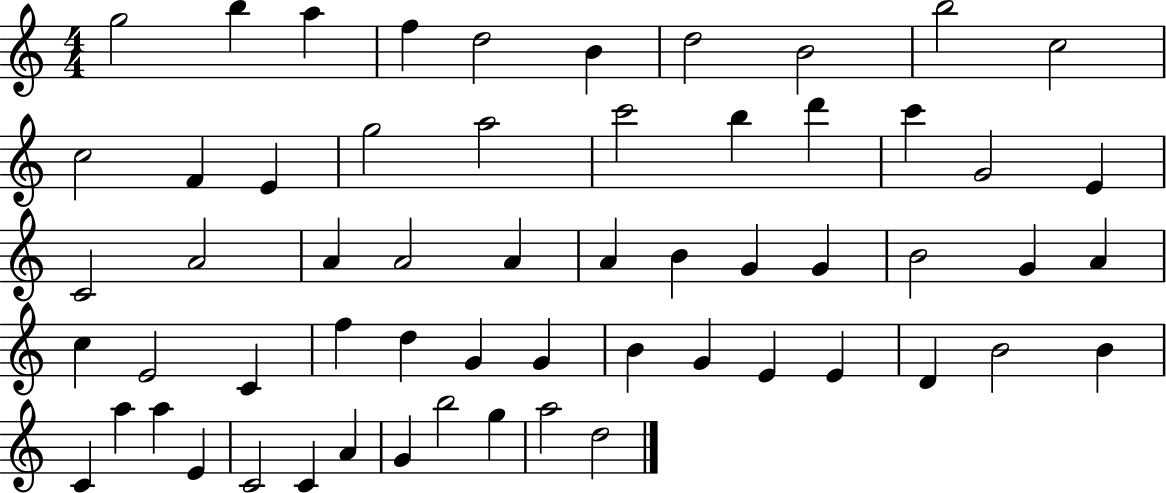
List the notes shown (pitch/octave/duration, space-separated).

G5/h B5/q A5/q F5/q D5/h B4/q D5/h B4/h B5/h C5/h C5/h F4/q E4/q G5/h A5/h C6/h B5/q D6/q C6/q G4/h E4/q C4/h A4/h A4/q A4/h A4/q A4/q B4/q G4/q G4/q B4/h G4/q A4/q C5/q E4/h C4/q F5/q D5/q G4/q G4/q B4/q G4/q E4/q E4/q D4/q B4/h B4/q C4/q A5/q A5/q E4/q C4/h C4/q A4/q G4/q B5/h G5/q A5/h D5/h